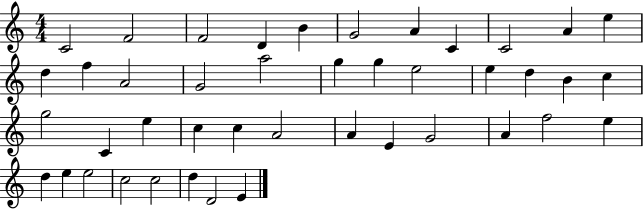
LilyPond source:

{
  \clef treble
  \numericTimeSignature
  \time 4/4
  \key c \major
  c'2 f'2 | f'2 d'4 b'4 | g'2 a'4 c'4 | c'2 a'4 e''4 | \break d''4 f''4 a'2 | g'2 a''2 | g''4 g''4 e''2 | e''4 d''4 b'4 c''4 | \break g''2 c'4 e''4 | c''4 c''4 a'2 | a'4 e'4 g'2 | a'4 f''2 e''4 | \break d''4 e''4 e''2 | c''2 c''2 | d''4 d'2 e'4 | \bar "|."
}